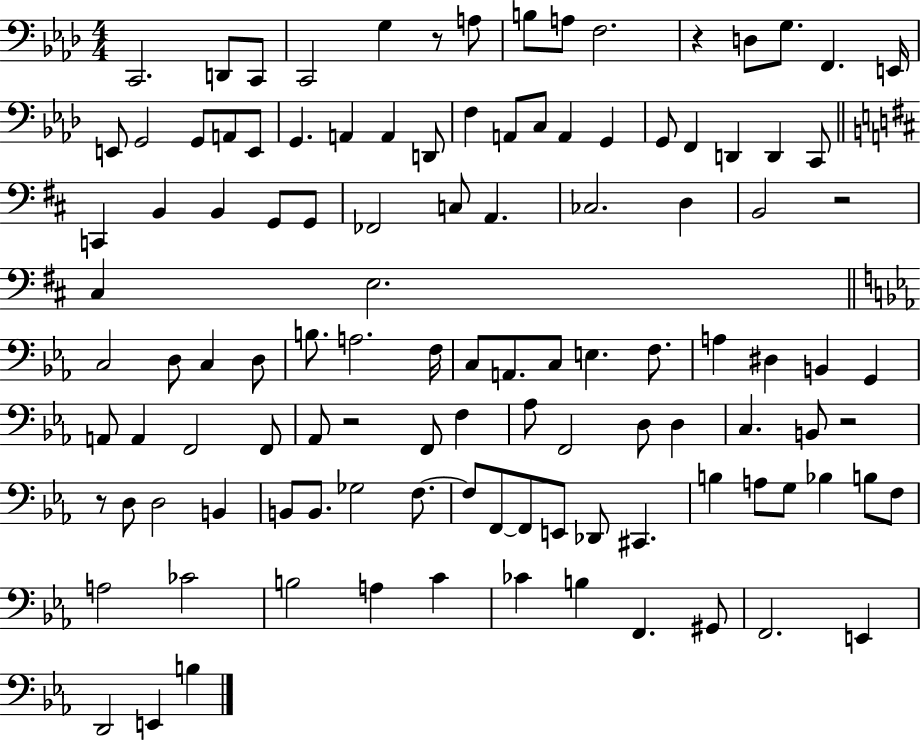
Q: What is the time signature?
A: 4/4